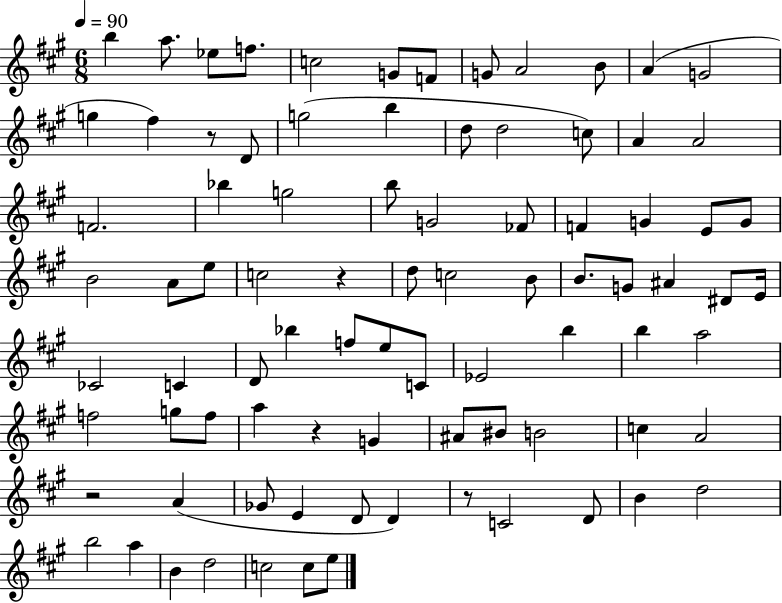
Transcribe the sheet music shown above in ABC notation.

X:1
T:
M:6/8
L:1/8
Q:1/4=90
K:A
b2 a3/2 _e =f3/2 | =c4 =G =F | =G A4 B | (A2 =G4 |
=g2 f2) z D | (=g4 b2 | d d4 =c) | A2 A4 |
=F6 | _b2 =g4 | b =G4 _F | =F2 =G2 E =G |
B4 A e | =c4 z2 | d =c4 B | B3/2 =G ^A2 ^D E/2 |
_C4 =C2 | D _b2 =f e =C | _E4 b2 | b2 a4 |
=f4 =g =f | a2 z2 =G2 | ^A ^B =B4 | =c2 A4 |
z4 (A2 | _G E2 D D2) | z =C4 D | B2 d4 |
b4 a2 | B2 d4 | =c4 =c e |]